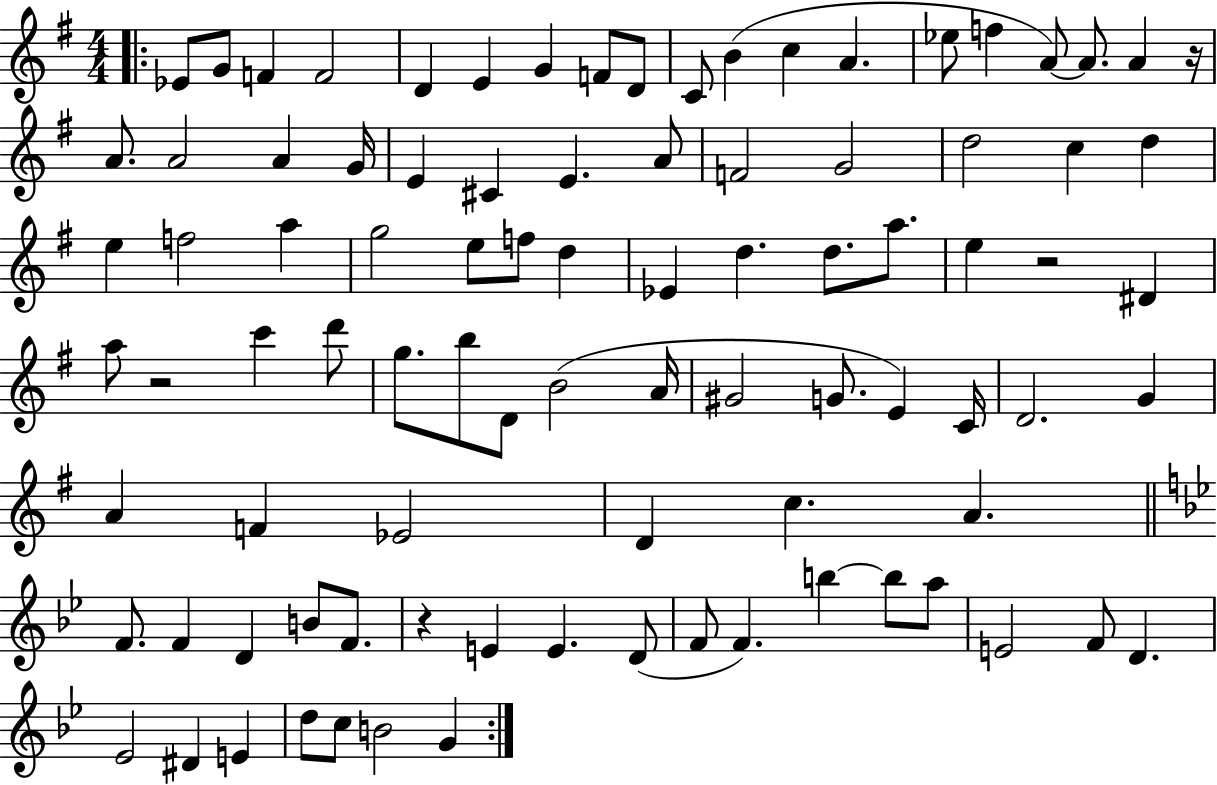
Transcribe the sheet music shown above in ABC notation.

X:1
T:
M:4/4
L:1/8
K:G
|: _E G =F2 =F4 | D2 E2 G2 =F D | C (B2 c2 A3 | _e =f2 A-) A3/2 A2 z/2 |
A3/2 A4 A2 G/2 | E2 ^C2 E3 A | =F4 G4 | d4 c2 d2 |
e2 =f4 a2 | g4 e =f d2 | _E2 d3 d3/2 a3/2 | e2 z4 ^D2 |
a z4 c'2 d' | g3/2 b D (B4 A/2 | ^G4 =G3/2 E2) C/2 | D6 G2 |
A2 =F2 _E4 | D2 c3 A3 ||
K:Bb
F3/2 F2 D2 =B F3/2 | z2 =E2 =E3 (D | F F3) =b2- =b a | =E4 F D3 |
E4 ^D2 =E2 | d c =B4 G2 :|